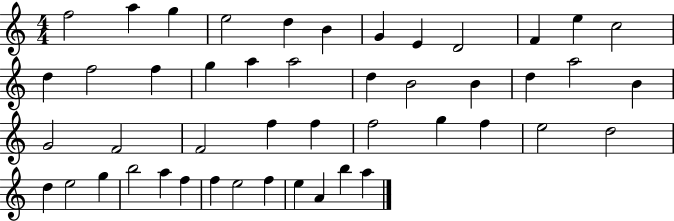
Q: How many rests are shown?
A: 0